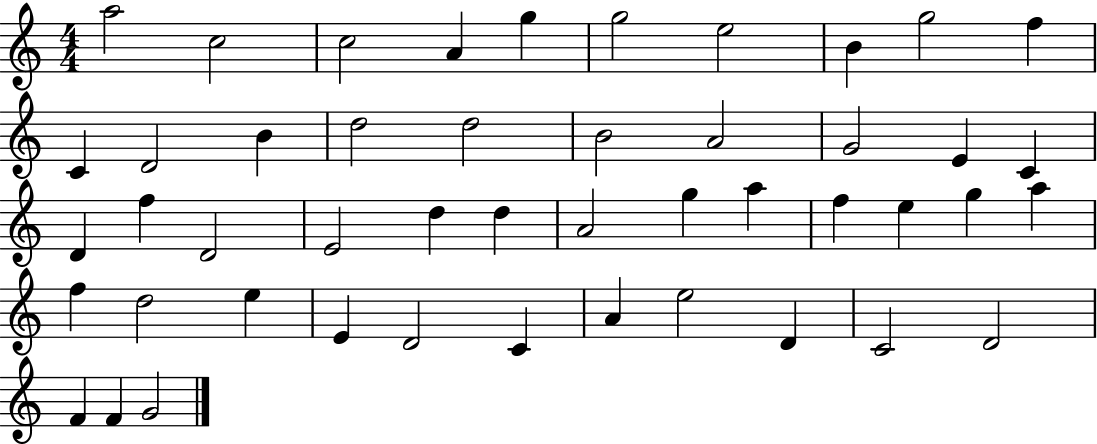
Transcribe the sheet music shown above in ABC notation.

X:1
T:
M:4/4
L:1/8
K:C
a4 c4 | c4 A2 g2 | g4 e4 | B2 g4 f2 |
C2 D4 B2 | d4 d4 | B4 A4 | G4 E2 C2 |
D2 f2 D4 | E4 d2 d2 | A4 g2 a2 | f2 e2 g2 a2 |
f2 d4 e2 | E2 D4 C2 | A2 e4 D2 | C4 D4 |
F2 F2 G4 |]